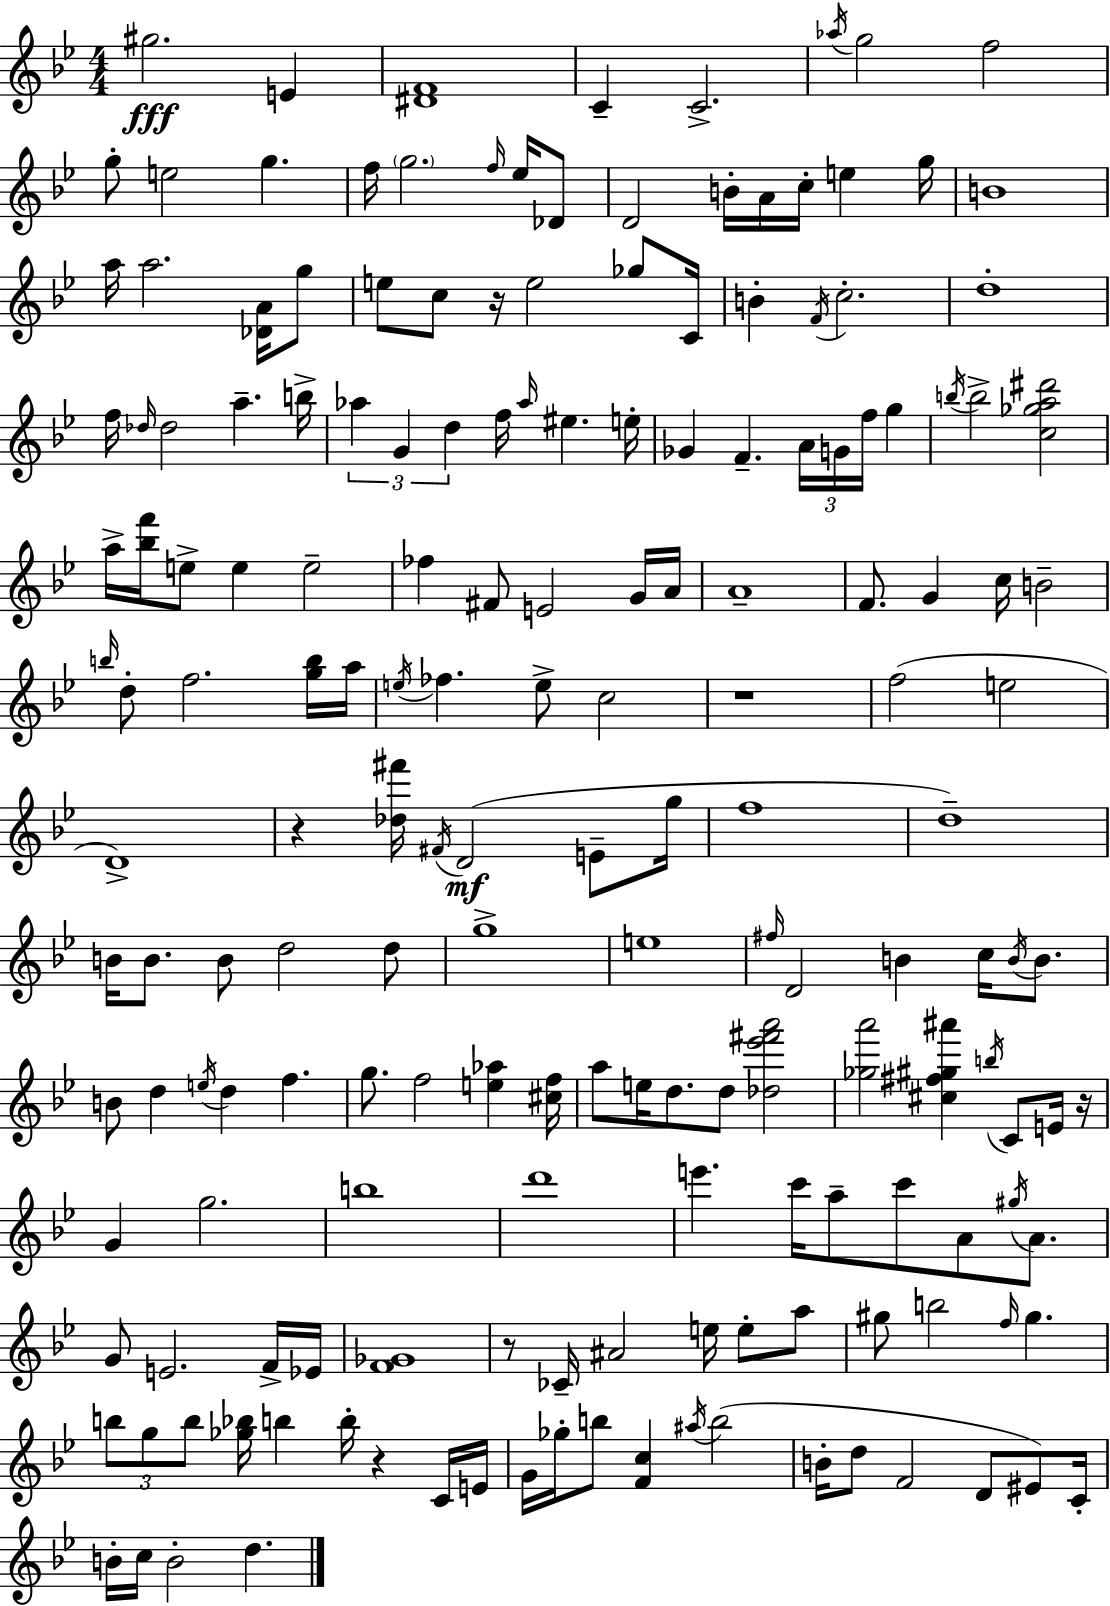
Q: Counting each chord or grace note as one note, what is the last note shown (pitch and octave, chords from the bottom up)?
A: D5